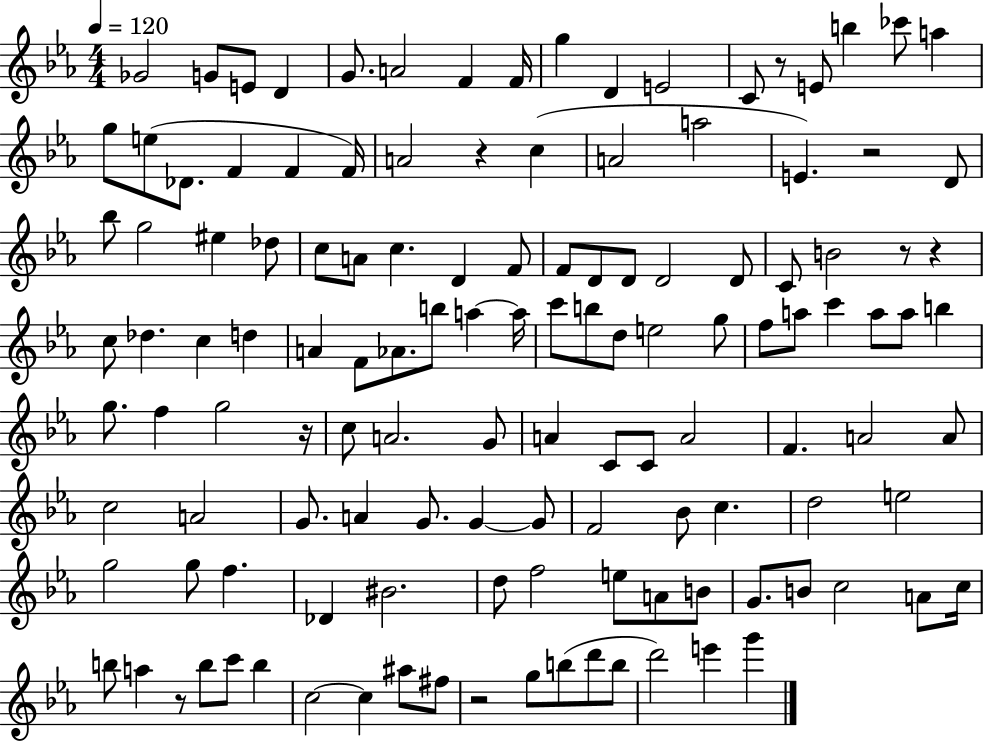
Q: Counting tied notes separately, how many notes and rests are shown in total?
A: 129